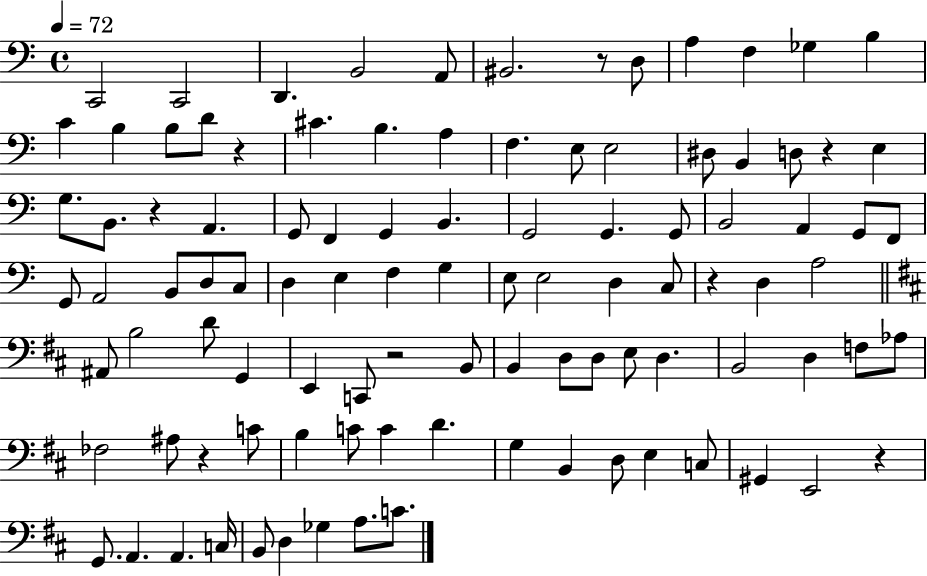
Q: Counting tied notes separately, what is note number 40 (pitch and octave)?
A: G2